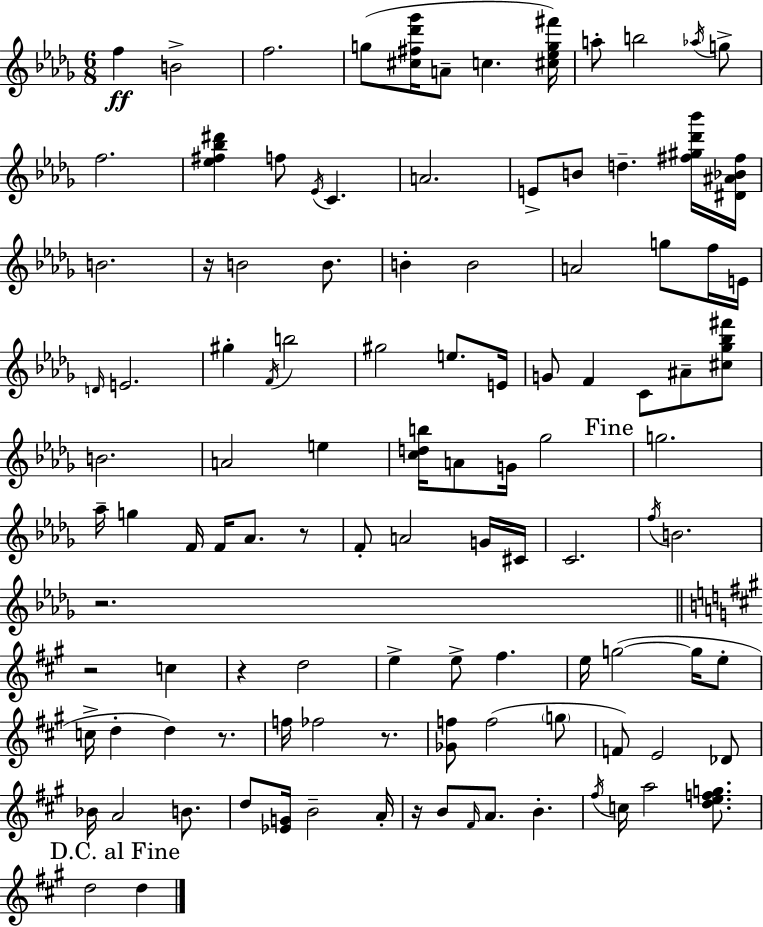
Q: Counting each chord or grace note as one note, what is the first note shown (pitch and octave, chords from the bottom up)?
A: F5